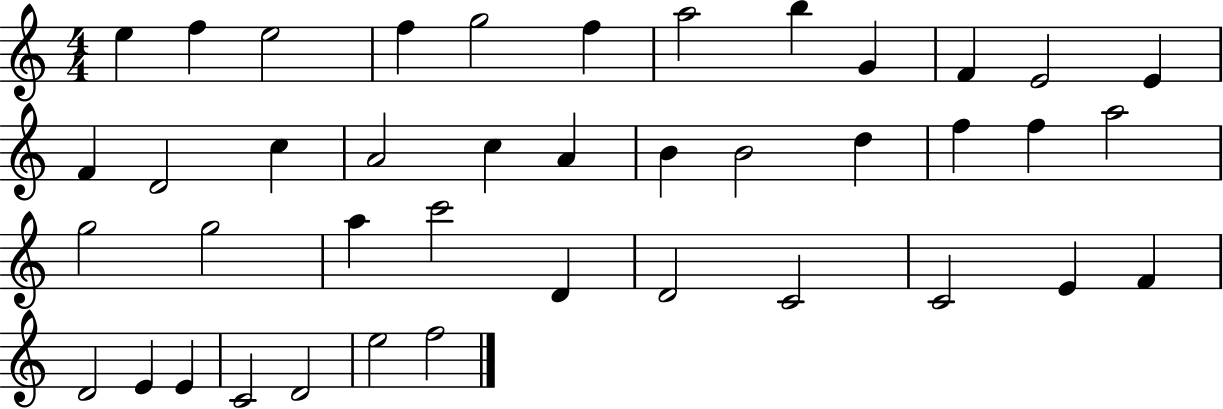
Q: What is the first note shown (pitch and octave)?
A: E5